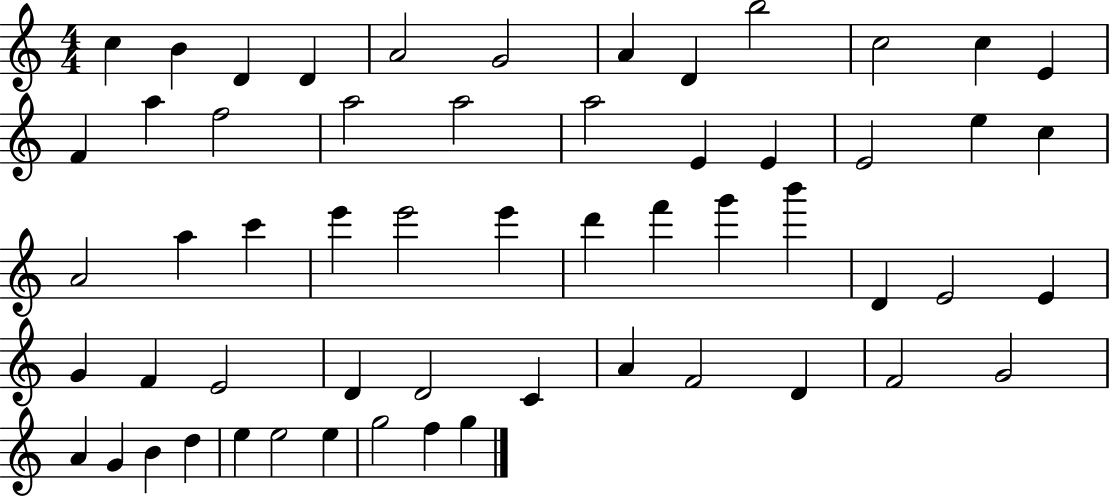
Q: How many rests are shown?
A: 0